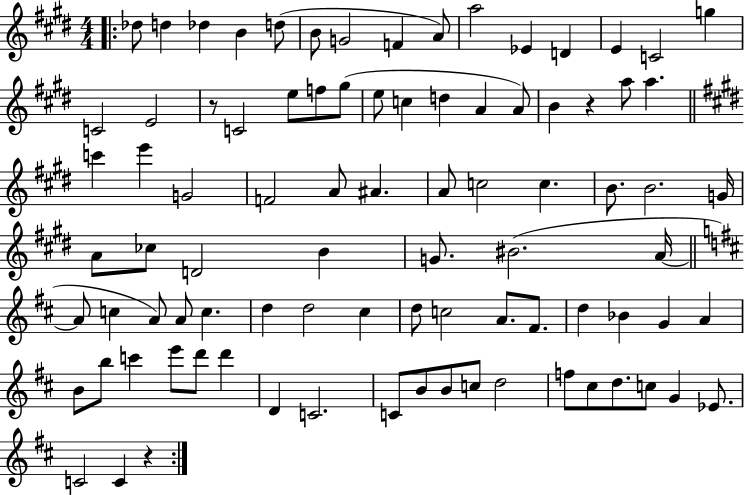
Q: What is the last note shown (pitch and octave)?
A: C4